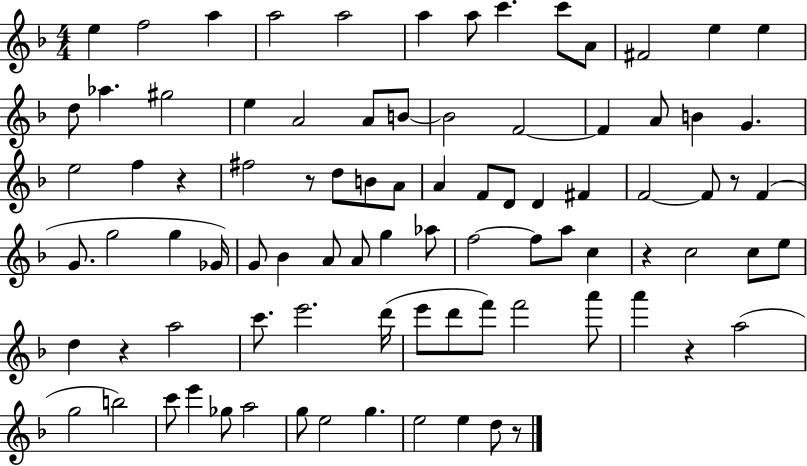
E5/q F5/h A5/q A5/h A5/h A5/q A5/e C6/q. C6/e A4/e F#4/h E5/q E5/q D5/e Ab5/q. G#5/h E5/q A4/h A4/e B4/e B4/h F4/h F4/q A4/e B4/q G4/q. E5/h F5/q R/q F#5/h R/e D5/e B4/e A4/e A4/q F4/e D4/e D4/q F#4/q F4/h F4/e R/e F4/q G4/e. G5/h G5/q Gb4/s G4/e Bb4/q A4/e A4/e G5/q Ab5/e F5/h F5/e A5/e C5/q R/q C5/h C5/e E5/e D5/q R/q A5/h C6/e. E6/h. D6/s E6/e D6/e F6/e F6/h A6/e A6/q R/q A5/h G5/h B5/h C6/e E6/q Gb5/e A5/h G5/e E5/h G5/q. E5/h E5/q D5/e R/e